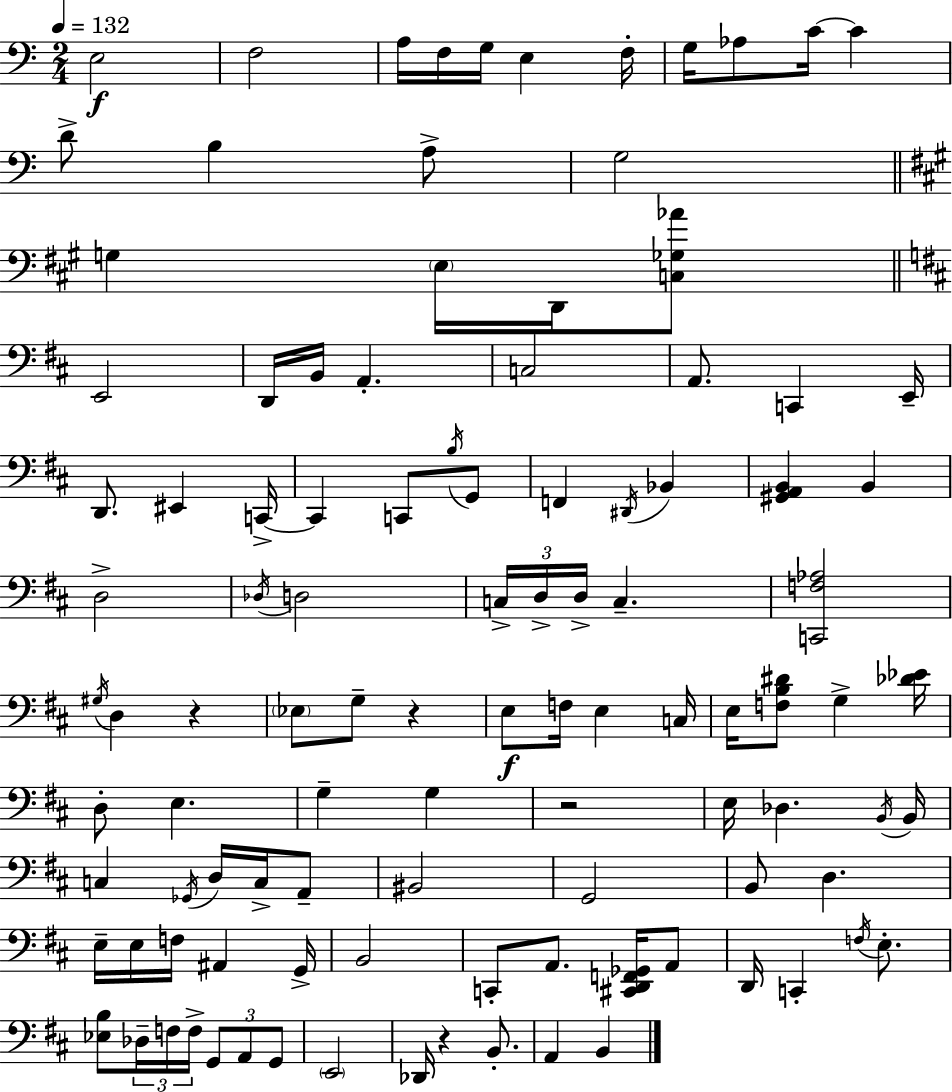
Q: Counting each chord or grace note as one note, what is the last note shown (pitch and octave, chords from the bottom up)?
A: B2